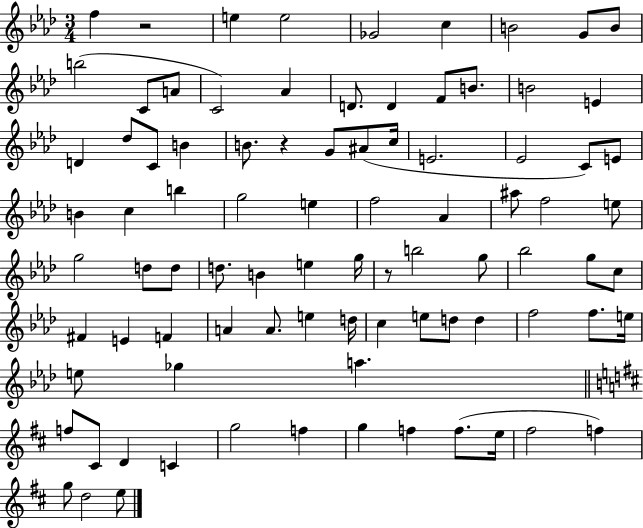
{
  \clef treble
  \numericTimeSignature
  \time 3/4
  \key aes \major
  f''4 r2 | e''4 e''2 | ges'2 c''4 | b'2 g'8 b'8 | \break b''2( c'8 a'8 | c'2) aes'4 | d'8. d'4 f'8 b'8. | b'2 e'4 | \break d'4 des''8 c'8 b'4 | b'8. r4 g'8 ais'8( c''16 | e'2. | ees'2 c'8) e'8 | \break b'4 c''4 b''4 | g''2 e''4 | f''2 aes'4 | ais''8 f''2 e''8 | \break g''2 d''8 d''8 | d''8. b'4 e''4 g''16 | r8 b''2 g''8 | bes''2 g''8 c''8 | \break fis'4 e'4 f'4 | a'4 a'8. e''4 d''16 | c''4 e''8 d''8 d''4 | f''2 f''8. e''16 | \break e''8 ges''4 a''4. | \bar "||" \break \key d \major f''8 cis'8 d'4 c'4 | g''2 f''4 | g''4 f''4 f''8.( e''16 | fis''2 f''4) | \break g''8 d''2 e''8 | \bar "|."
}